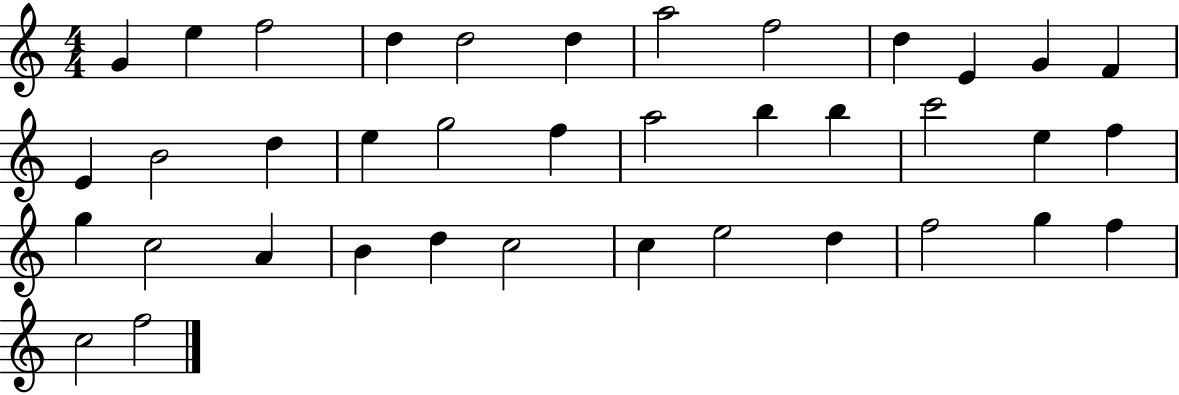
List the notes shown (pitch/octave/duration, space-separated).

G4/q E5/q F5/h D5/q D5/h D5/q A5/h F5/h D5/q E4/q G4/q F4/q E4/q B4/h D5/q E5/q G5/h F5/q A5/h B5/q B5/q C6/h E5/q F5/q G5/q C5/h A4/q B4/q D5/q C5/h C5/q E5/h D5/q F5/h G5/q F5/q C5/h F5/h